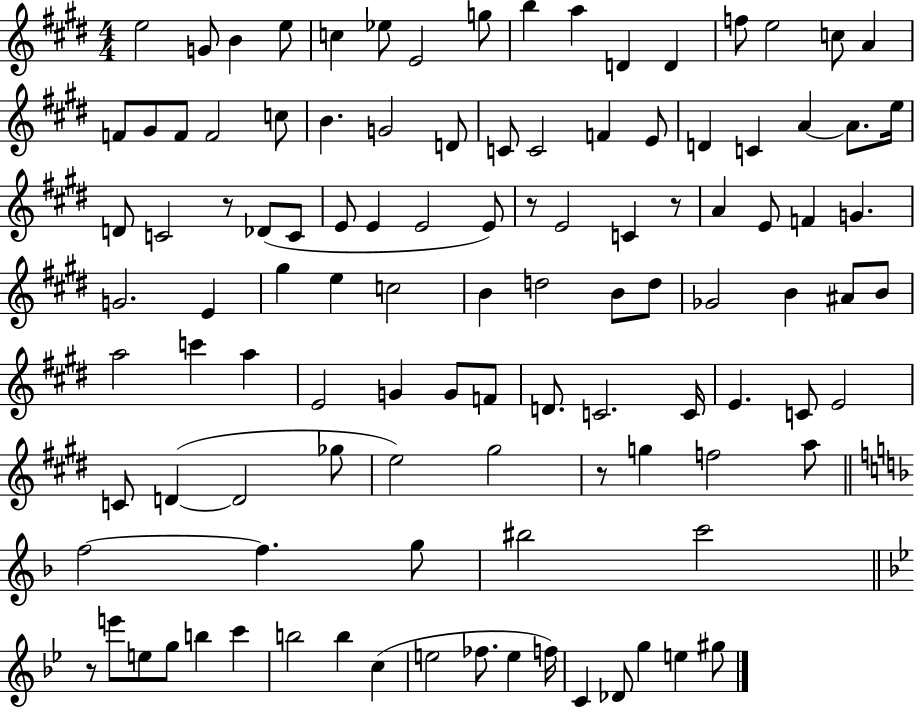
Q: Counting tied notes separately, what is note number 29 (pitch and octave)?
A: D4